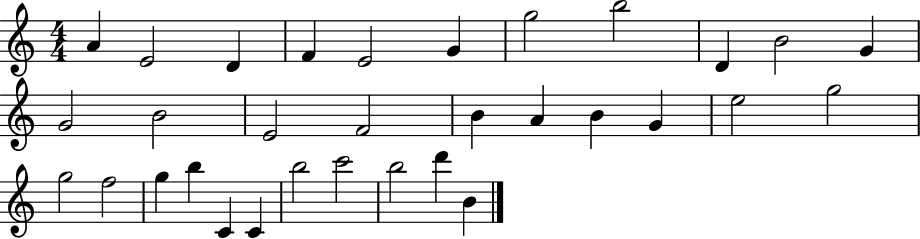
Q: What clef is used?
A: treble